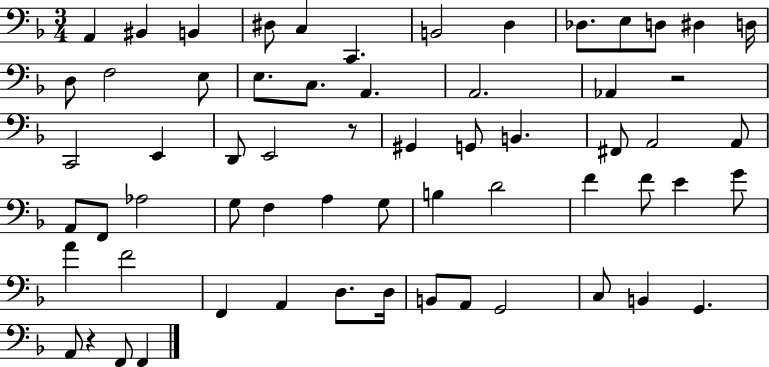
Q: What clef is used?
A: bass